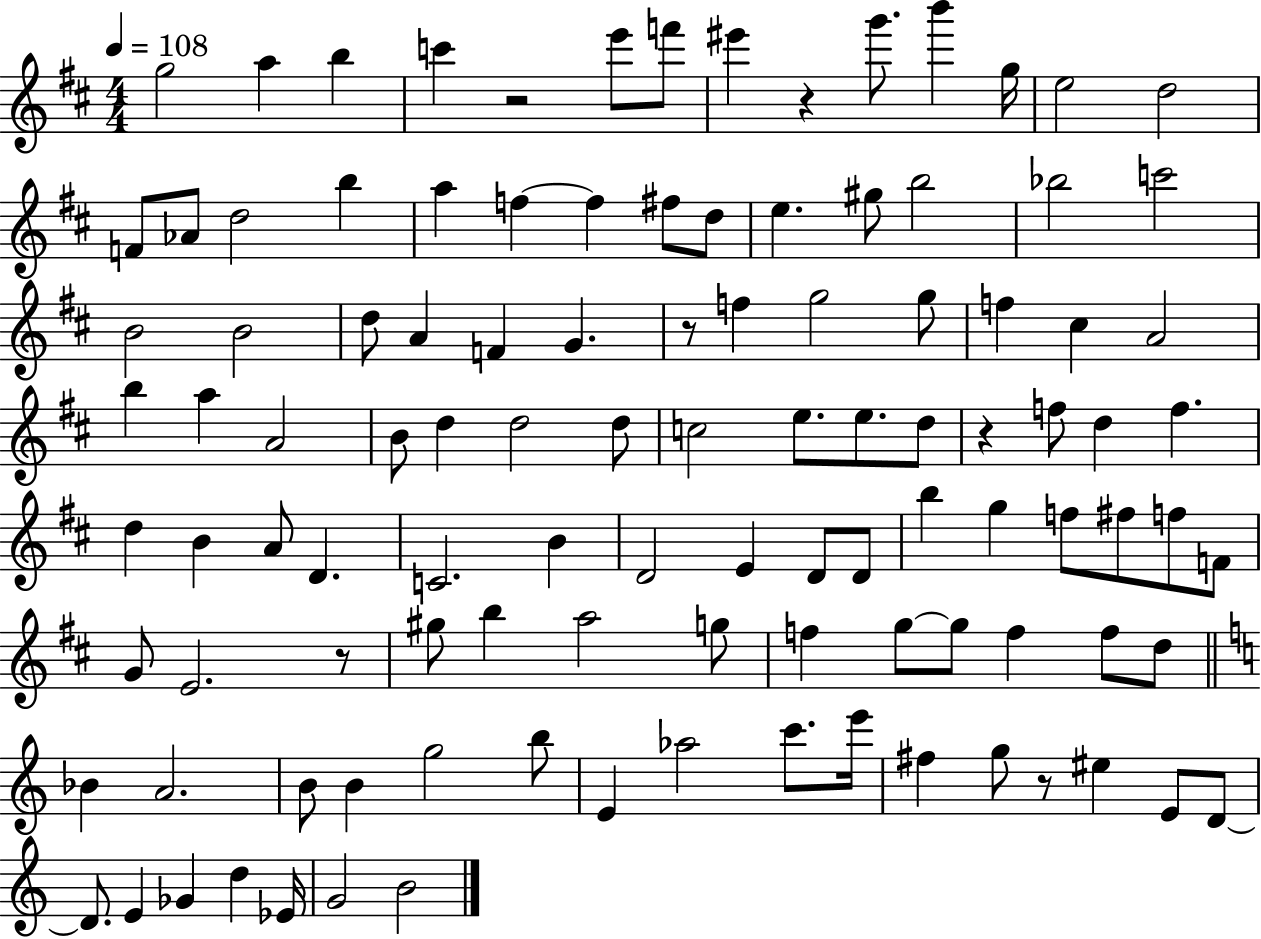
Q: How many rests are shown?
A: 6